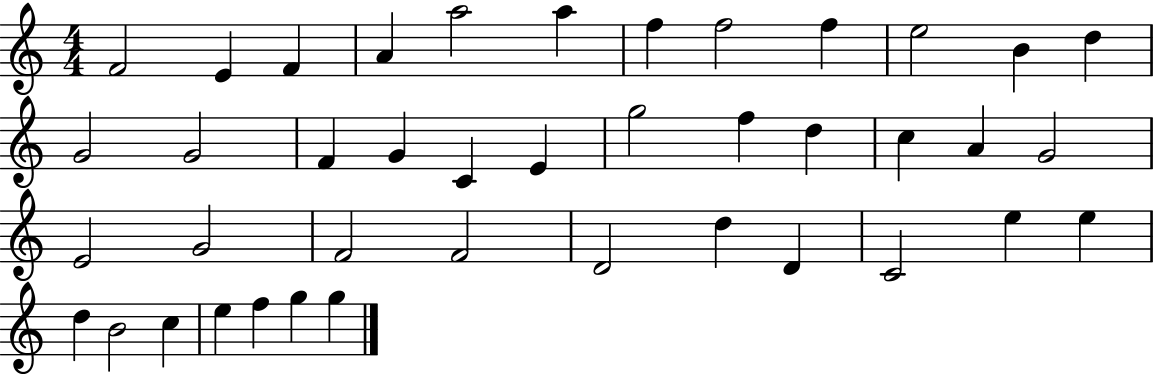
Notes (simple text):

F4/h E4/q F4/q A4/q A5/h A5/q F5/q F5/h F5/q E5/h B4/q D5/q G4/h G4/h F4/q G4/q C4/q E4/q G5/h F5/q D5/q C5/q A4/q G4/h E4/h G4/h F4/h F4/h D4/h D5/q D4/q C4/h E5/q E5/q D5/q B4/h C5/q E5/q F5/q G5/q G5/q